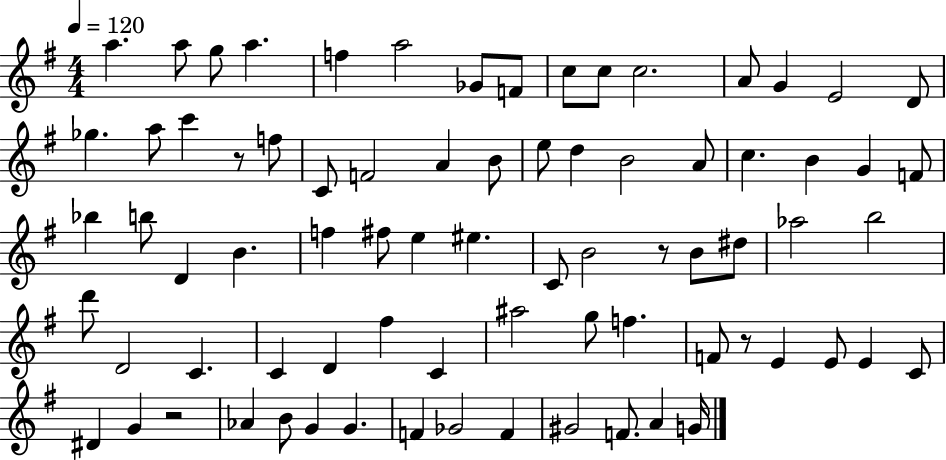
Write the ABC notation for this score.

X:1
T:
M:4/4
L:1/8
Q:1/4=120
K:G
a3 a g a3 | =f2 a4 _G =F | c c c6 | A G2 E4 D |
_g3 a c'2 z =f | C =F4 A2 B | e d2 B4 A | c3 B2 G2 =F |
_b2 =b D2 =B3 | =f2 ^f e2 ^e3 | C B4 z B ^d | _a4 b4 |
d' D4 C3 | C2 D2 f2 C2 | ^a4 g =f3 | =F z E2 E E2 C |
^D2 G2 z4 | _A2 B G2 G3 | =F2 _G4 =F2 | ^G4 =F3/2 A2 =G/2 |]